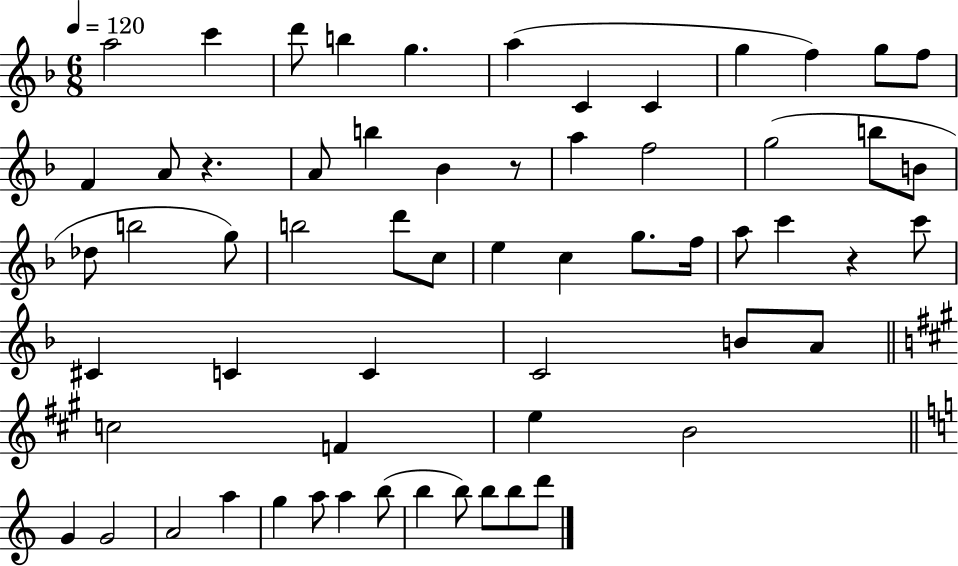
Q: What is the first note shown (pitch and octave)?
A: A5